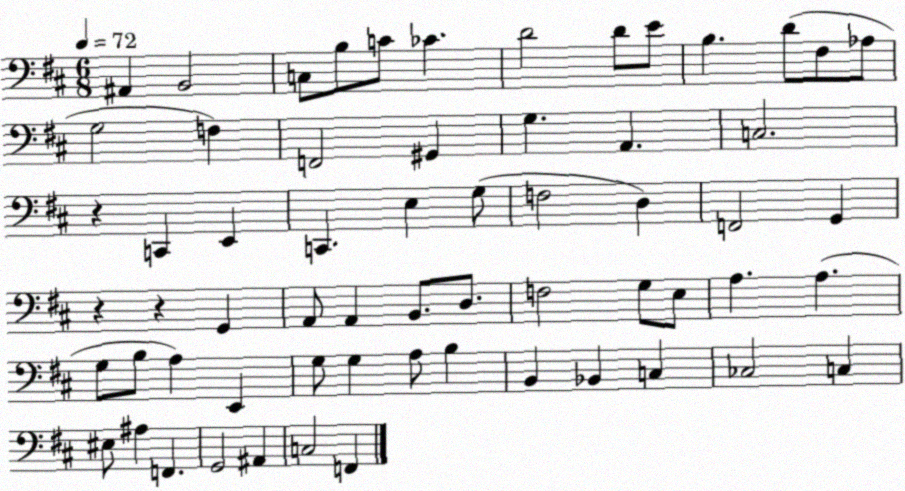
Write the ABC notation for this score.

X:1
T:
M:6/8
L:1/8
Q:1/4=72
K:D clef=bass
^A,,2 B,,4 | =C, B, =C _C3 | D4 D E | B,3 (D F, _A, |
G,4 =F,2) | =F,,4 ^G,,2 | G,3 A,,3 | =C,6 |
z2 =C,,2 E,,2 | =C,,3 E,2 (G, | =F,4 D,2) | =F,,4 G,,2 |
z2 z2 G,,2 | A,, A,,2 B,,3/2 D,3/2 | =F,4 G, E, | A,3 (A,3 |
G, B, A,2) E,,2 | G, G,2 A, B,2 | B,,2 _B,,2 =C,2 | _C,4 =C,2 |
^E, ^A,2 =F,,3 | G,,4 ^A,,2 | =C,4 =F,,2 |]